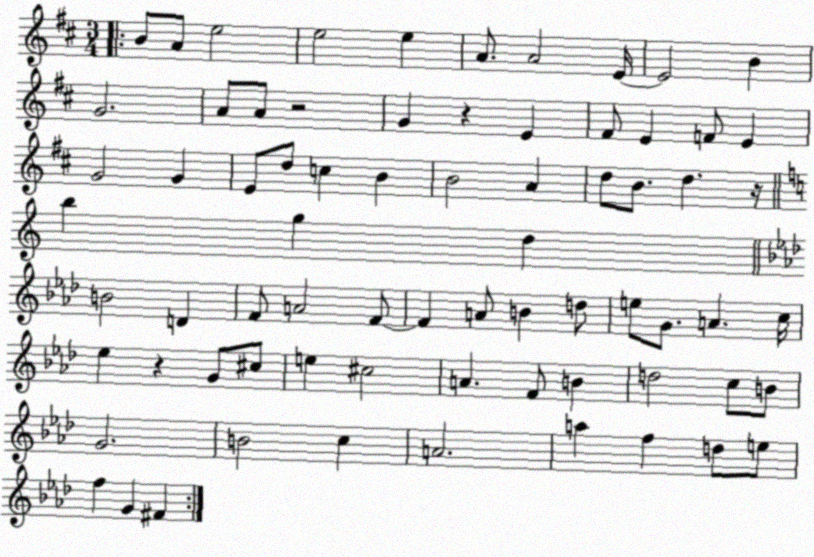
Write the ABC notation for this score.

X:1
T:
M:3/4
L:1/8
K:D
|: B A e4 | e4 e2 | A3/2 A4 E/2- | E4 B2 |
G6 | A A z4 | G2 z2 E2 | F E2 =F E2 |
G4 G2 | E d =c2 B2 | B4 A2 | d B3/2 d3 z/2 ||
K:C
b2 g2 d2 ||
K:Ab
=B4 =D2 | F =A4 F- | F2 =A =B2 =d | =e G3/2 =A3 c/2 |
e2 z2 G ^c | =e2 ^c4 | =A3 F =B2 | =d4 c =B |
G6 | =B4 c2 | =A6 | =a2 f2 =d =e |
f2 G2 ^F2 :|